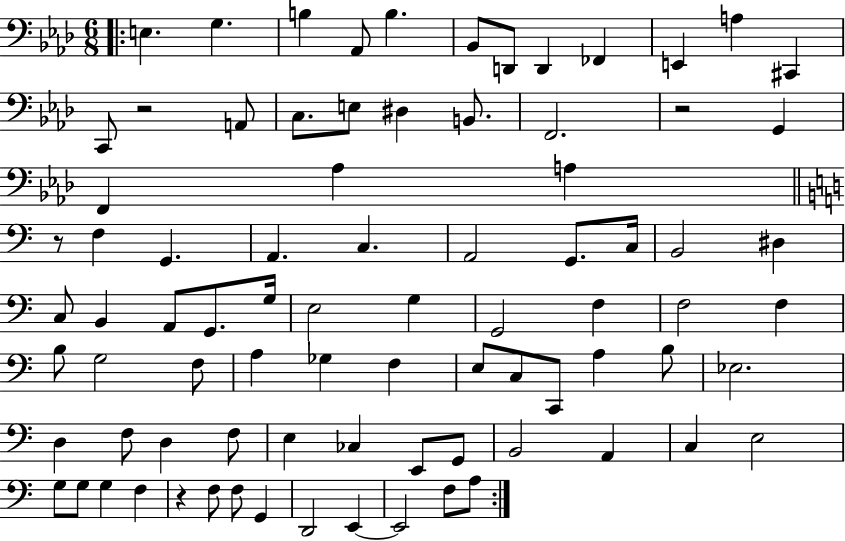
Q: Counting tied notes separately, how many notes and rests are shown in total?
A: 83